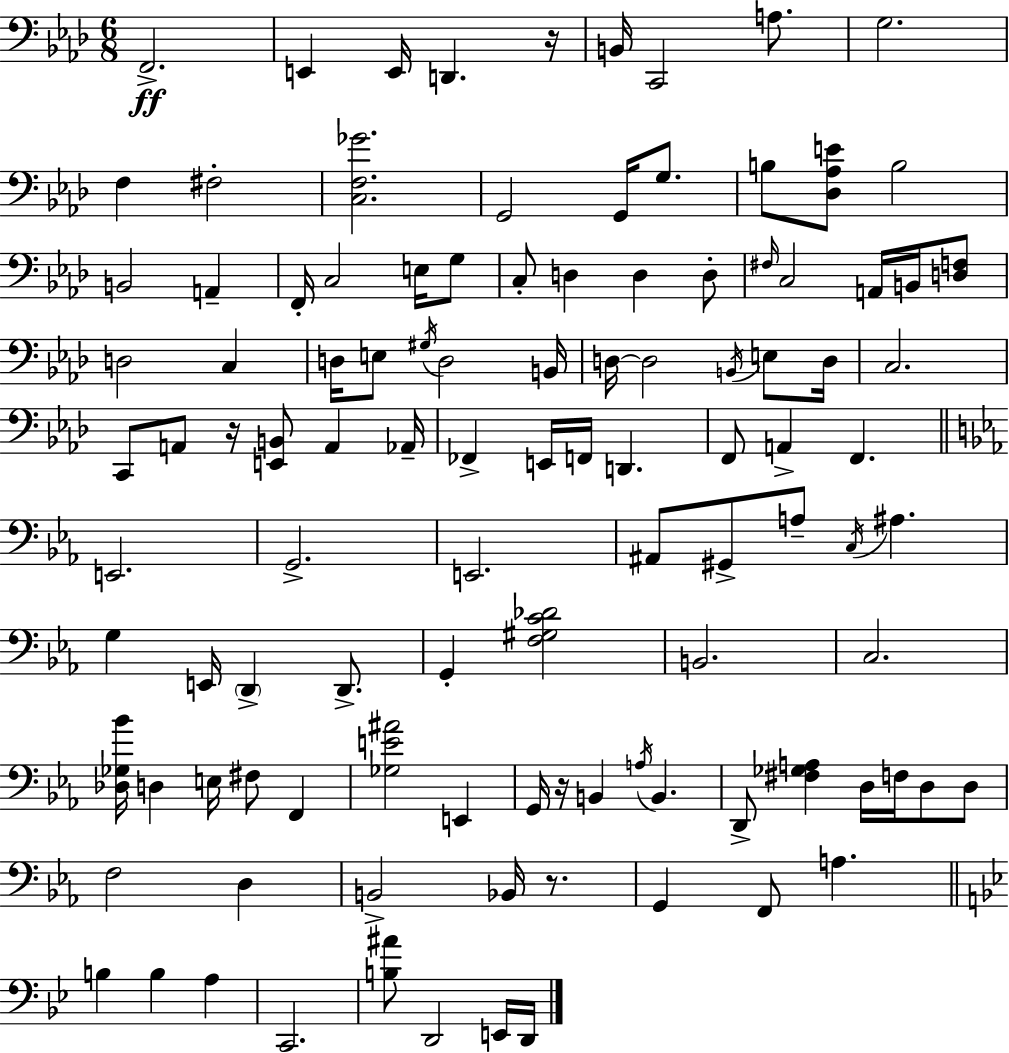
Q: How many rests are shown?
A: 4